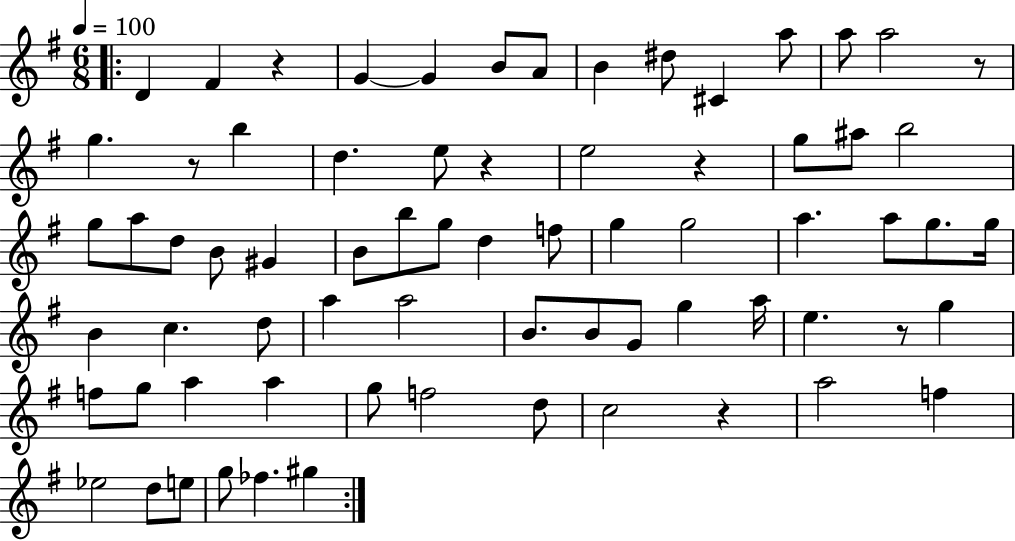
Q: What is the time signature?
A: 6/8